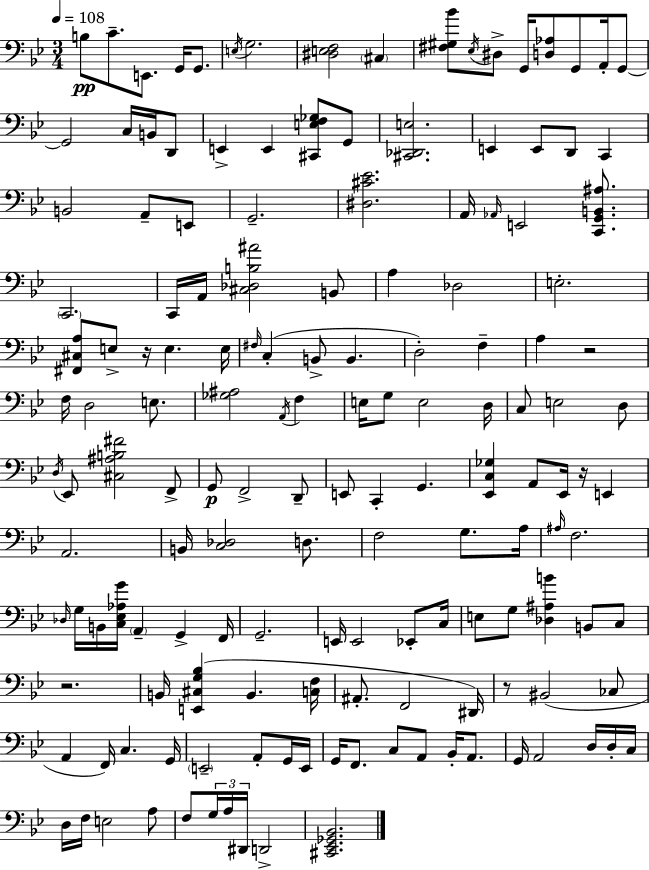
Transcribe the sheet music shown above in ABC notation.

X:1
T:
M:3/4
L:1/8
Q:1/4=108
K:Gm clef=bass
!pp!=B, !tenuto!C3/2 =E,,3/2 G,,/2 G,,3/2 | {/=E,/2} G,6 | [^D,=E,F,]4 ^C,2 | [^F,^G,B] {/E,/2} !accent!^D, =G,,/2 [=D,_A,] =G,, .=A,,/2 =G,,- |
G,,4 C,/2 =B,,/2 D,, | !accent!=E,,2 =E,,2 [^C,,=E,F,_G,] =G,, | [^C,,_D,,=E,]6 | =E,,2 =E,, D,, C,,2 |
=B,,4 !tenuto!A,, =E,, | !tenuto!G,,6 | [^D,^CE]6 | A,,/2 {_A,,/2} =E,,4 [C,,G,,=B,,^A,]3/2 |
C,,6 | C,,/2 A,,/2 [^C,_D,=B,^A]4 =B,, | A,2 _D,4 | .=E,6 |
[^F,,^C,A,] !accent!=E, z/2 =E,3 =E,/2 | {^F,/2} (.C,2 !accent!=B,, =B,,3 | .D,4) !tenuto!F,2 | A,2 z4 |
F,/2 D,4 =E,3/2 | [_G,^A,]4 {/=A,,/2} F,2 | =E,/2 G, =E,4 D,/2 | C, =E,4 D, |
{/D,/2} E,, [^C,^A,=B,^F]4 !accent!=F,, | !p!G,, !accent!F,,4 !tenuto!D,, | =E,, .C,,2 G,,3 | [E,,C,_G,]2 A,, E,,/2 z/2 =E,,2 |
A,,6 | =B,,/2 [C,_D,]4 =D,3/2 | F,4 G,3/2 A,/2 | {^A,/2} F,6 |
{_D,/2} G,/2 =B,,/2 [C,E,_A,G]/2 !tenuto!=A,,2 !accent!G,,2 F,,/2 | !tenuto!G,,6 | =E,,/2 =E,,4 ._E,, C,/2 | =E, G, [_D,^A,=B]2 =B,, C, |
z6 | =B,,/2 ([=E,,^C,G,_B,]2 =B,,3 [=C,F,]/2 | .^A,,3/2 F,,4 ^D,,/2) | z (^B,,4 _C, |
A,,2 F,,/2) C,3 G,,/2 | !tenuto!=E,,4 .A,, G,,/2 =E,,/2 | G,,/2 F,,3/2 C, A,, .B,,/2 A,,3/2 | G,,/2 A,,4 D,/2 .D,/2 C,/2 |
D,/2 F,/2 =E,4 A, | F, (3G,/2 A,/2 ^D,,/2 !accent!=D,,4 | [^C,,E,,_G,,B,,]6 |]